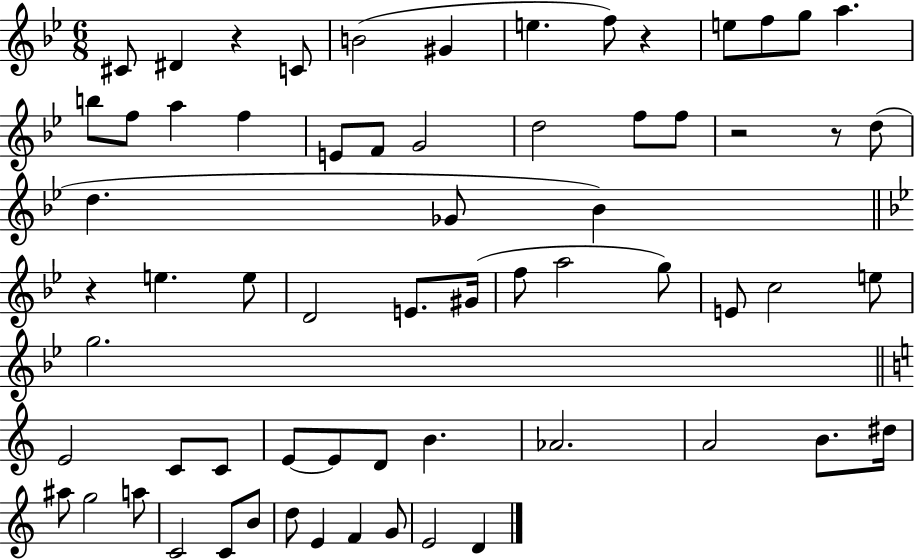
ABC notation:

X:1
T:
M:6/8
L:1/8
K:Bb
^C ^D2 z2 =C | (=B4 ^G2 | =e3 f) z2 | =e f g a3 |
=b f a2 f2 | =E F G4 | d4 f f | z4 z (d |
d3 _G B2) ||
K:Bb
z2 =e3 =e | D4 =E3/2 (^G/2 | f a4 g) | =E c4 =e |
g6 ||
K:C
E4 C C | E- E D B3 | _A6 | A4 B3/2 ^d/2 |
^a g4 =a | C4 C B | d E2 F2 G | E4 D2 |]